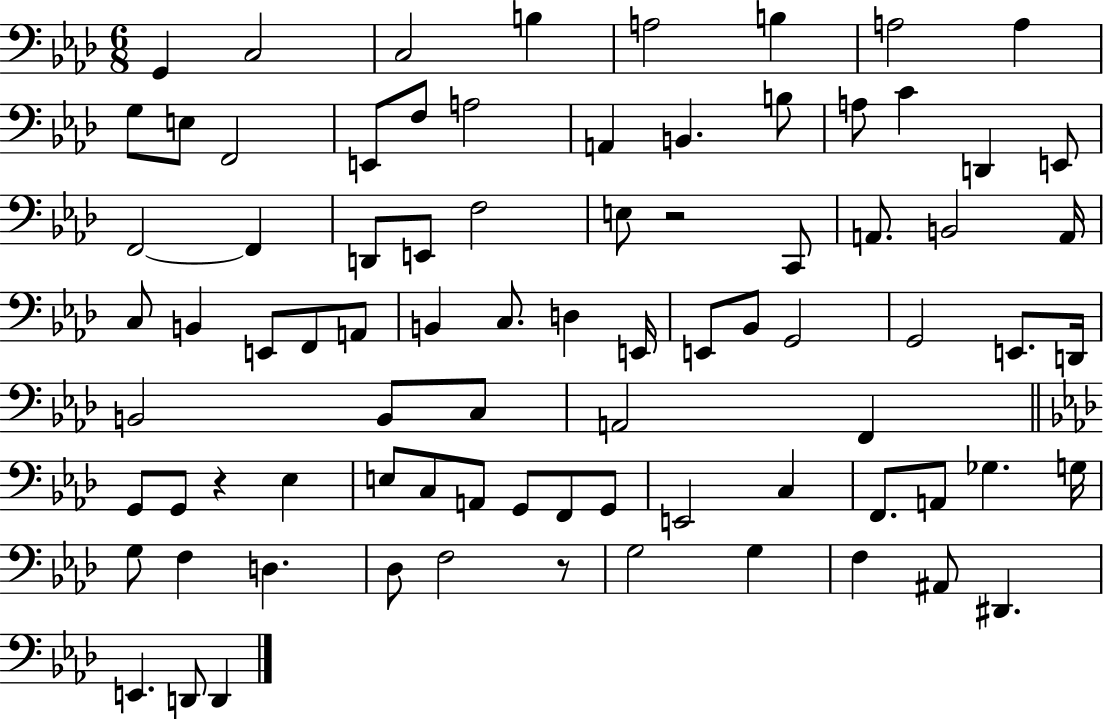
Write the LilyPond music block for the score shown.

{
  \clef bass
  \numericTimeSignature
  \time 6/8
  \key aes \major
  g,4 c2 | c2 b4 | a2 b4 | a2 a4 | \break g8 e8 f,2 | e,8 f8 a2 | a,4 b,4. b8 | a8 c'4 d,4 e,8 | \break f,2~ f,4 | d,8 e,8 f2 | e8 r2 c,8 | a,8. b,2 a,16 | \break c8 b,4 e,8 f,8 a,8 | b,4 c8. d4 e,16 | e,8 bes,8 g,2 | g,2 e,8. d,16 | \break b,2 b,8 c8 | a,2 f,4 | \bar "||" \break \key aes \major g,8 g,8 r4 ees4 | e8 c8 a,8 g,8 f,8 g,8 | e,2 c4 | f,8. a,8 ges4. g16 | \break g8 f4 d4. | des8 f2 r8 | g2 g4 | f4 ais,8 dis,4. | \break e,4. d,8 d,4 | \bar "|."
}